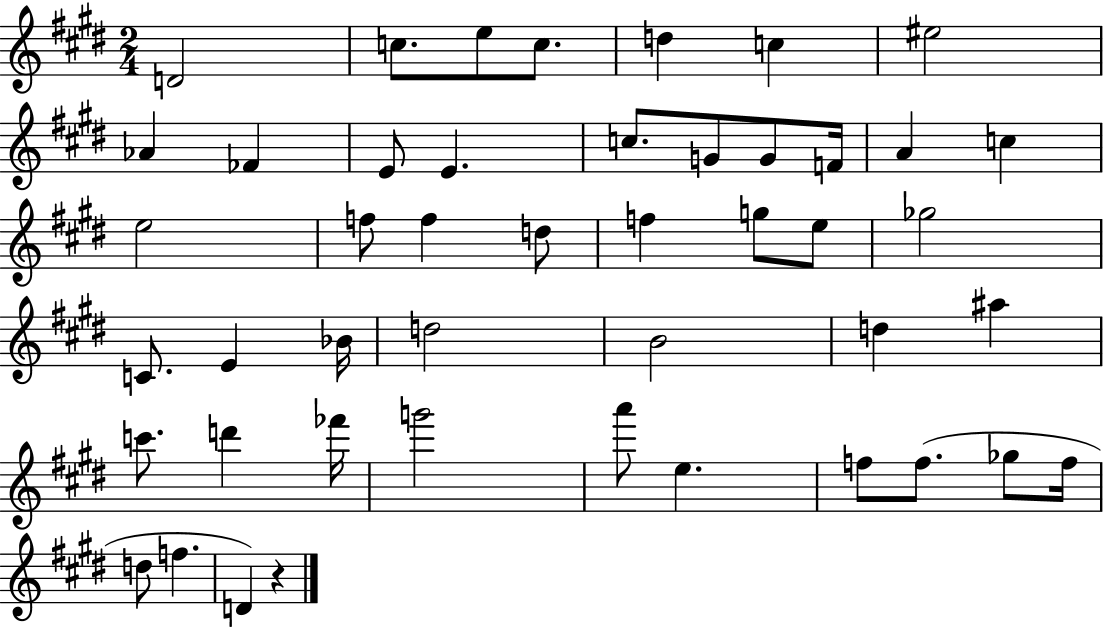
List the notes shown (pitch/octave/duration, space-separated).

D4/h C5/e. E5/e C5/e. D5/q C5/q E#5/h Ab4/q Fb4/q E4/e E4/q. C5/e. G4/e G4/e F4/s A4/q C5/q E5/h F5/e F5/q D5/e F5/q G5/e E5/e Gb5/h C4/e. E4/q Bb4/s D5/h B4/h D5/q A#5/q C6/e. D6/q Fb6/s G6/h A6/e E5/q. F5/e F5/e. Gb5/e F5/s D5/e F5/q. D4/q R/q